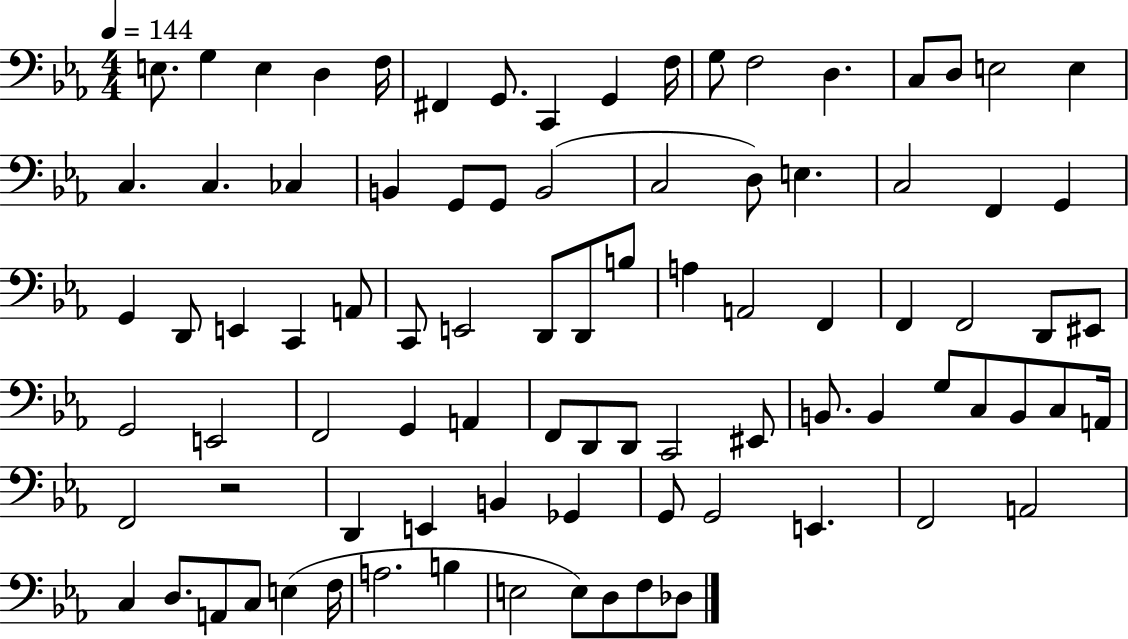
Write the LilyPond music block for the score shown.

{
  \clef bass
  \numericTimeSignature
  \time 4/4
  \key ees \major
  \tempo 4 = 144
  e8. g4 e4 d4 f16 | fis,4 g,8. c,4 g,4 f16 | g8 f2 d4. | c8 d8 e2 e4 | \break c4. c4. ces4 | b,4 g,8 g,8 b,2( | c2 d8) e4. | c2 f,4 g,4 | \break g,4 d,8 e,4 c,4 a,8 | c,8 e,2 d,8 d,8 b8 | a4 a,2 f,4 | f,4 f,2 d,8 eis,8 | \break g,2 e,2 | f,2 g,4 a,4 | f,8 d,8 d,8 c,2 eis,8 | b,8. b,4 g8 c8 b,8 c8 a,16 | \break f,2 r2 | d,4 e,4 b,4 ges,4 | g,8 g,2 e,4. | f,2 a,2 | \break c4 d8. a,8 c8 e4( f16 | a2. b4 | e2 e8) d8 f8 des8 | \bar "|."
}